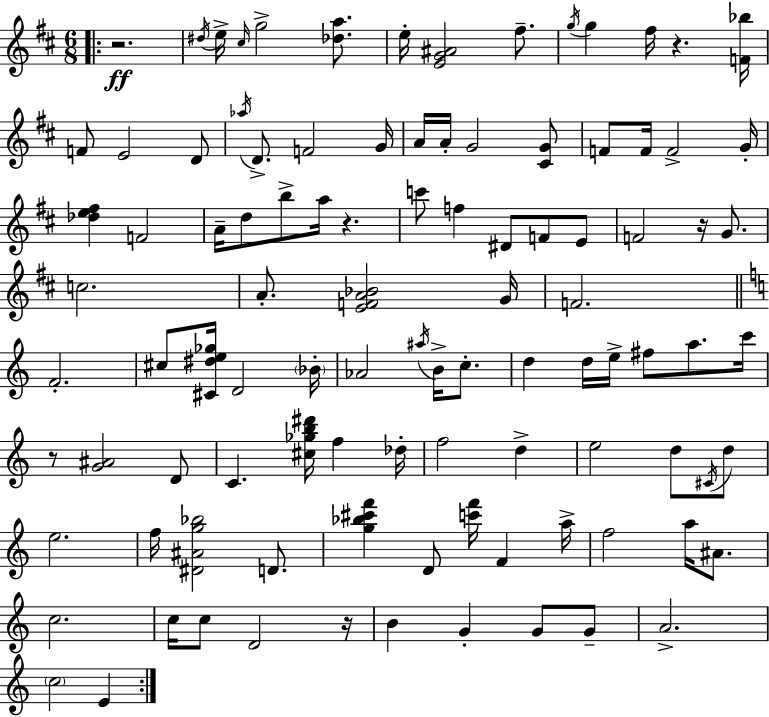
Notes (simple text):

R/h. {D#5/s} E5/s {C#5/s} G5/h [Db5,A5]/e. E5/s [E4,G4,A#4]/h F#5/e. {G5/s} G5/q F#5/s R/q. [F4,Bb5]/s F4/e E4/h D4/e {Ab5/s} D4/e. F4/h G4/s A4/s A4/s G4/h [C#4,G4]/e F4/e F4/s F4/h G4/s [Db5,E5,F#5]/q F4/h A4/s D5/e B5/e A5/s R/q. C6/e F5/q D#4/e F4/e E4/e F4/h R/s G4/e. C5/h. A4/e. [E4,F4,A4,Bb4]/h G4/s F4/h. F4/h. C#5/e [C#4,D#5,E5,Gb5]/s D4/h Bb4/s Ab4/h {A#5/s} B4/s C5/e. D5/q D5/s E5/s F#5/e A5/e. C6/s R/e [G4,A#4]/h D4/e C4/q. [C#5,Gb5,B5,D#6]/s F5/q Db5/s F5/h D5/q E5/h D5/e {C#4/s} D5/e E5/h. F5/s [D#4,A#4,G5,Bb5]/h D4/e. [G5,Bb5,C#6,F6]/q D4/e [C6,F6]/s F4/q A5/s F5/h A5/s A#4/e. C5/h. C5/s C5/e D4/h R/s B4/q G4/q G4/e G4/e A4/h. C5/h E4/q